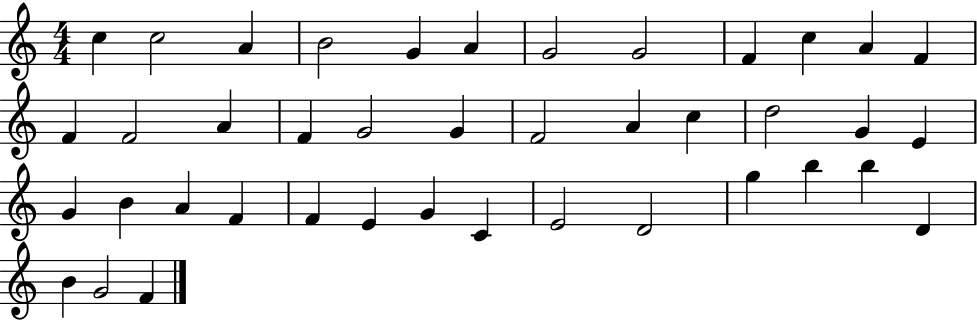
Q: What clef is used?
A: treble